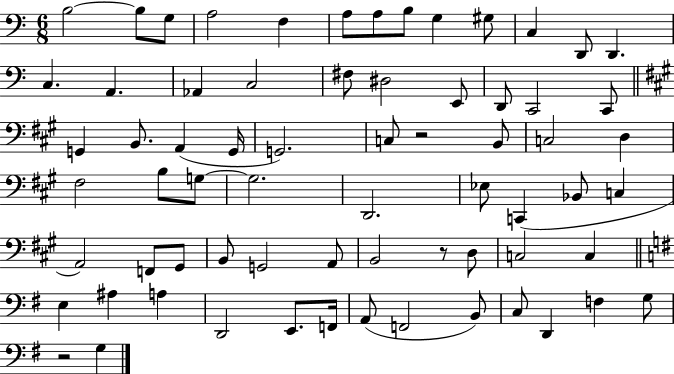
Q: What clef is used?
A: bass